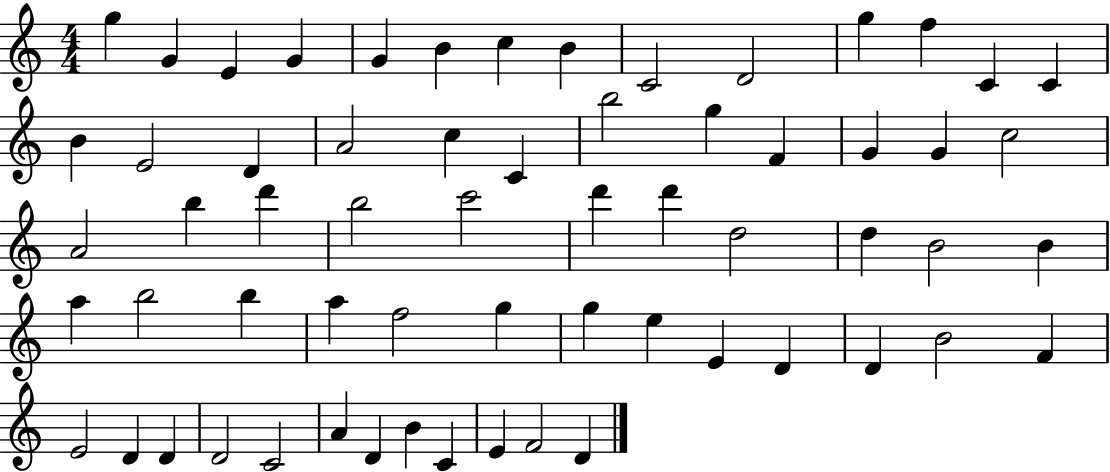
{
  \clef treble
  \numericTimeSignature
  \time 4/4
  \key c \major
  g''4 g'4 e'4 g'4 | g'4 b'4 c''4 b'4 | c'2 d'2 | g''4 f''4 c'4 c'4 | \break b'4 e'2 d'4 | a'2 c''4 c'4 | b''2 g''4 f'4 | g'4 g'4 c''2 | \break a'2 b''4 d'''4 | b''2 c'''2 | d'''4 d'''4 d''2 | d''4 b'2 b'4 | \break a''4 b''2 b''4 | a''4 f''2 g''4 | g''4 e''4 e'4 d'4 | d'4 b'2 f'4 | \break e'2 d'4 d'4 | d'2 c'2 | a'4 d'4 b'4 c'4 | e'4 f'2 d'4 | \break \bar "|."
}